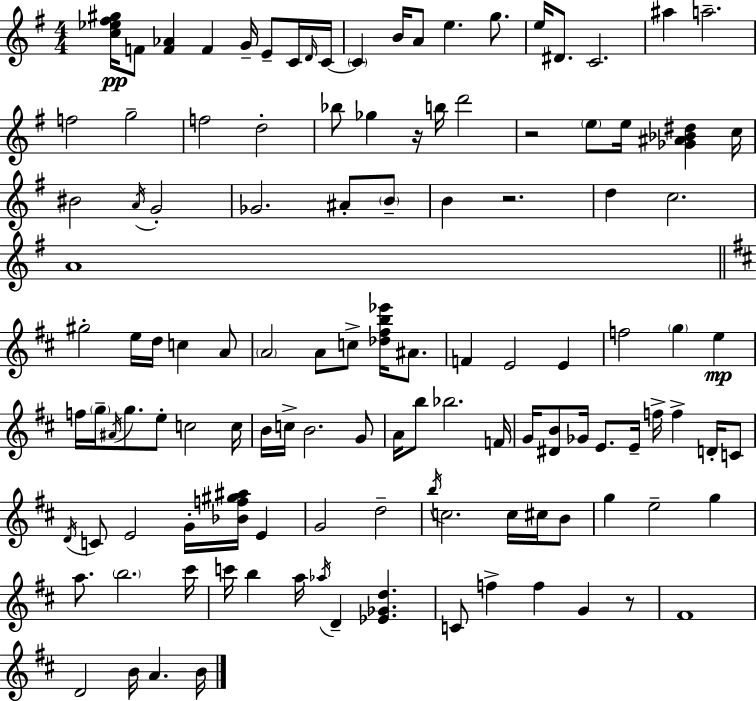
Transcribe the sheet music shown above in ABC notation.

X:1
T:
M:4/4
L:1/8
K:G
!pp![c_ef^g]/2 =F [=F_A]2 =F2 !tenuto!=G/2 !tenuto!=E C/2 {D/2} C/2- | C2 B/2 A e3 g3/2 | e/2 ^D3/2 C6 | ^a2 !tenuto!=a6 |
=f4 !tenuto!g4 | =f4 .d4 | _b _g2 z/2 =b/2 d'4 | z4 e e/2 [_G^A_B^d]2 c/2 |
^B4 {/A/2} .G4 | _G6 .^A !tenuto!B | B2 z6 | d2 c6 |
A8 ||
K:Bm
.^g4 e/2 d/2 =c2 A | A4 A !accent!=c [_dfb_e']/2 ^A3/2 | =F2 E4 E2 | =f4 g2 !mp!e2 |
=f/2 !tenuto!g/2 {/^A/2} g3/2 .e =c4 =c/2 | B/2 !accent!=c/2 B6 G | A/2 b _b6 =F/2 | G/2 [^DB] _G/2 E3/2 !tenuto!E/2 !accent!=f/2 !accent!=f2 .=D/2 =C |
{/D/2} =C E4 .G/2 [_B=f^g^a]/2 E2 | G4 !tenuto!d4 | {/b/2} =c6 =c/2 ^c/2 B | g2 !tenuto!e4 g2 |
a3/2 b6 c'/2 | =c'/2 b2 a/2 {/_a/2} !tenuto!D2 [_E_Gd]3 | =C !accent!=f2 =f2 G2 z | F8 |
D4 B/2 A3 B/2 |]